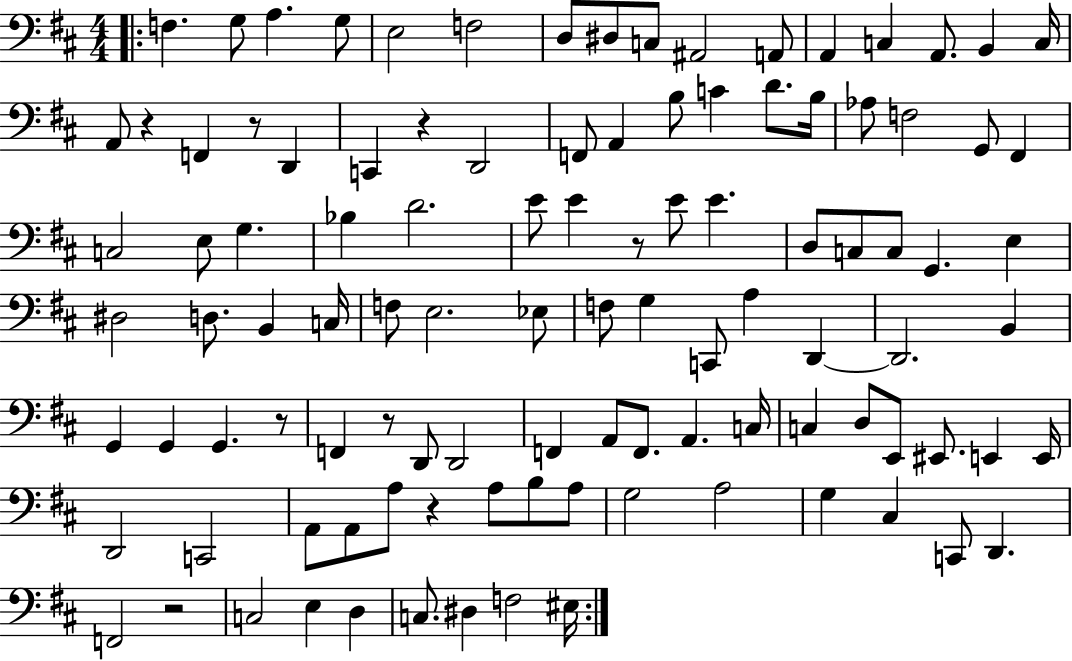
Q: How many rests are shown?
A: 8